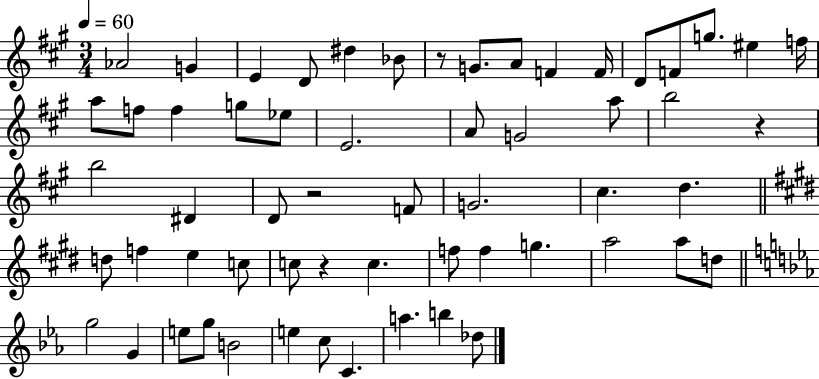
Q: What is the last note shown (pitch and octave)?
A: Db5